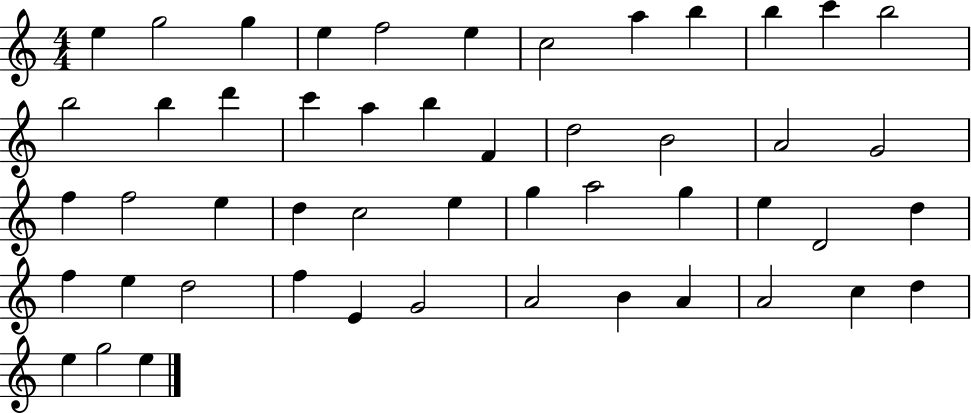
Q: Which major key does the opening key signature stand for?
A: C major